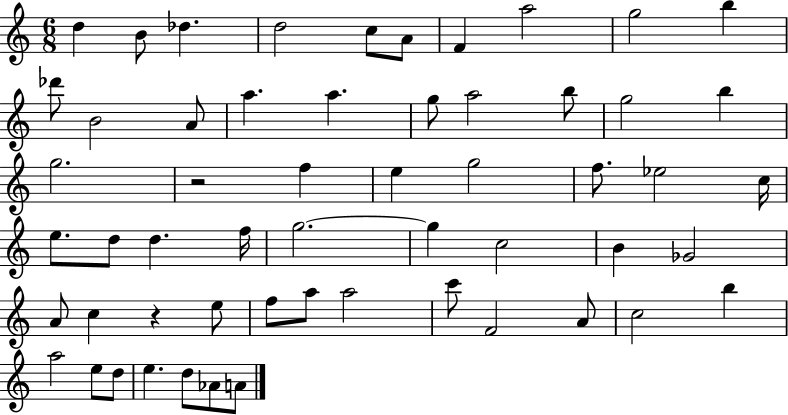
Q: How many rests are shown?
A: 2